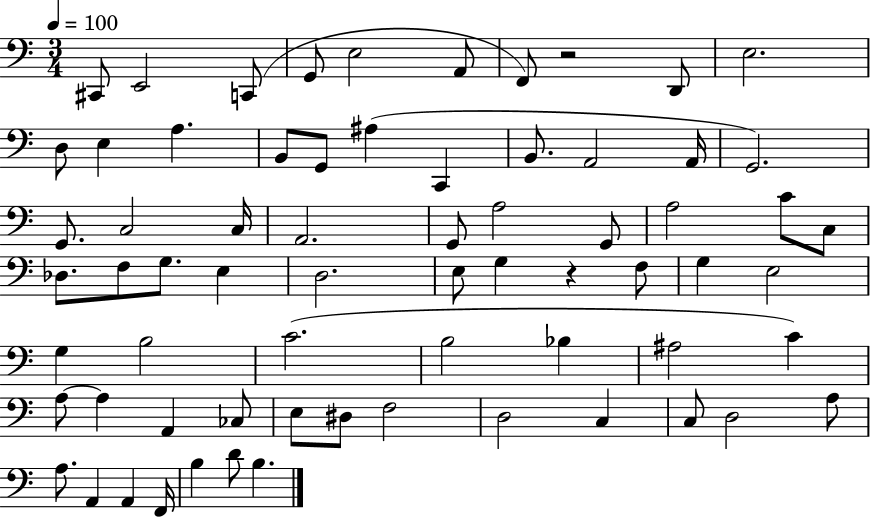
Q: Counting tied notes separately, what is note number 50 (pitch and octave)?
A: A2